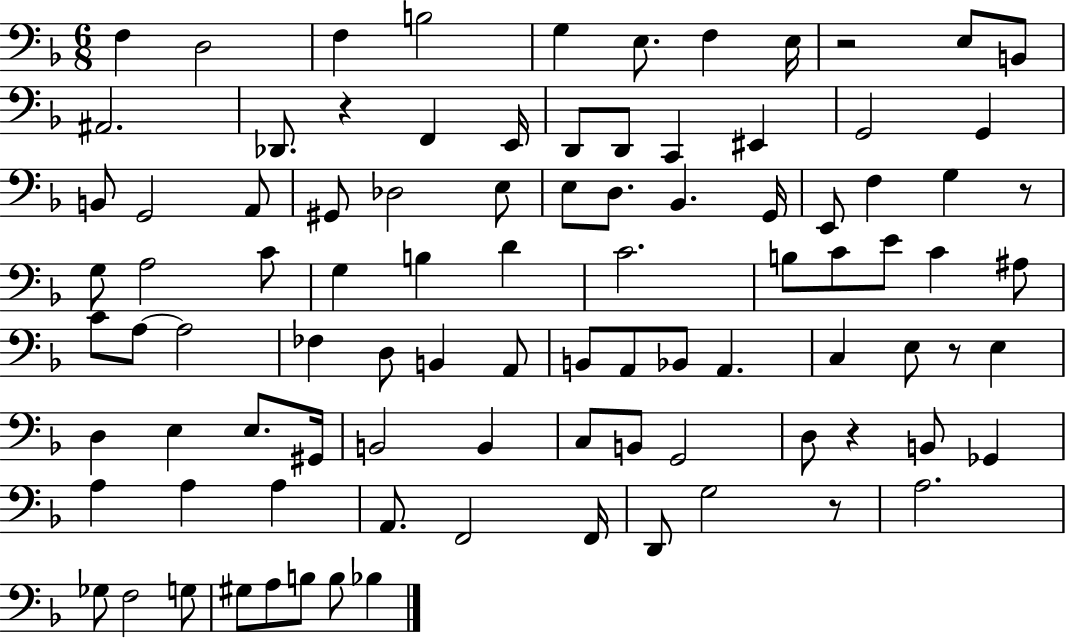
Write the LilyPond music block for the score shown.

{
  \clef bass
  \numericTimeSignature
  \time 6/8
  \key f \major
  f4 d2 | f4 b2 | g4 e8. f4 e16 | r2 e8 b,8 | \break ais,2. | des,8. r4 f,4 e,16 | d,8 d,8 c,4 eis,4 | g,2 g,4 | \break b,8 g,2 a,8 | gis,8 des2 e8 | e8 d8. bes,4. g,16 | e,8 f4 g4 r8 | \break g8 a2 c'8 | g4 b4 d'4 | c'2. | b8 c'8 e'8 c'4 ais8 | \break c'8 a8~ a2 | fes4 d8 b,4 a,8 | b,8 a,8 bes,8 a,4. | c4 e8 r8 e4 | \break d4 e4 e8. gis,16 | b,2 b,4 | c8 b,8 g,2 | d8 r4 b,8 ges,4 | \break a4 a4 a4 | a,8. f,2 f,16 | d,8 g2 r8 | a2. | \break ges8 f2 g8 | gis8 a8 b8 b8 bes4 | \bar "|."
}